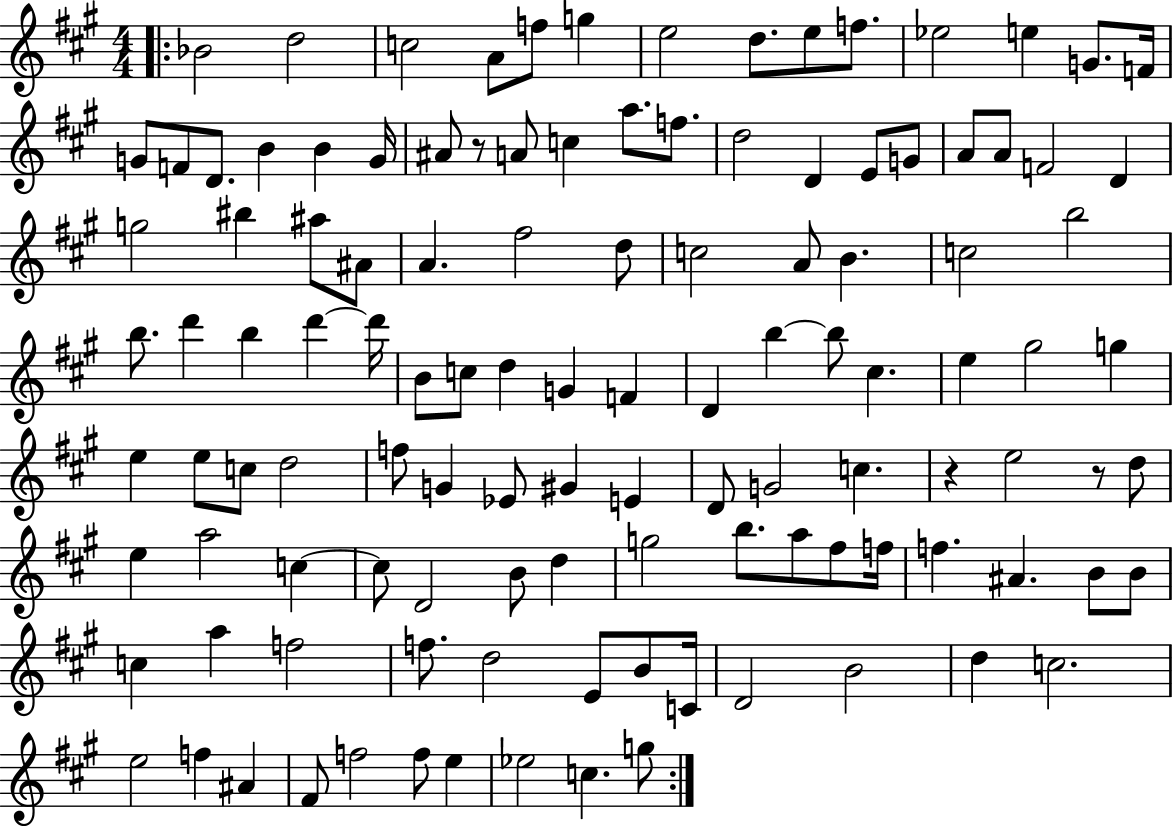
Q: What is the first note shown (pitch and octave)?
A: Bb4